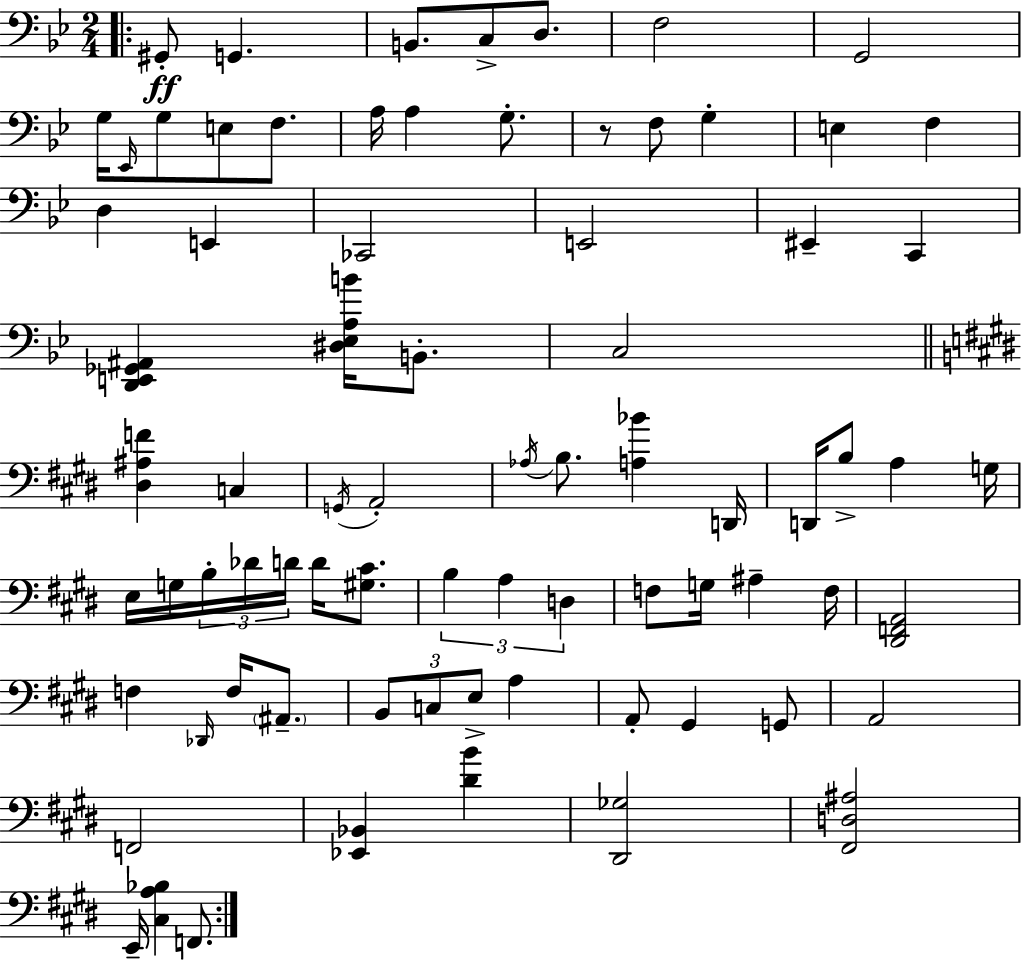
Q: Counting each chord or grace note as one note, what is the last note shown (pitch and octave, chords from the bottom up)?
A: F2